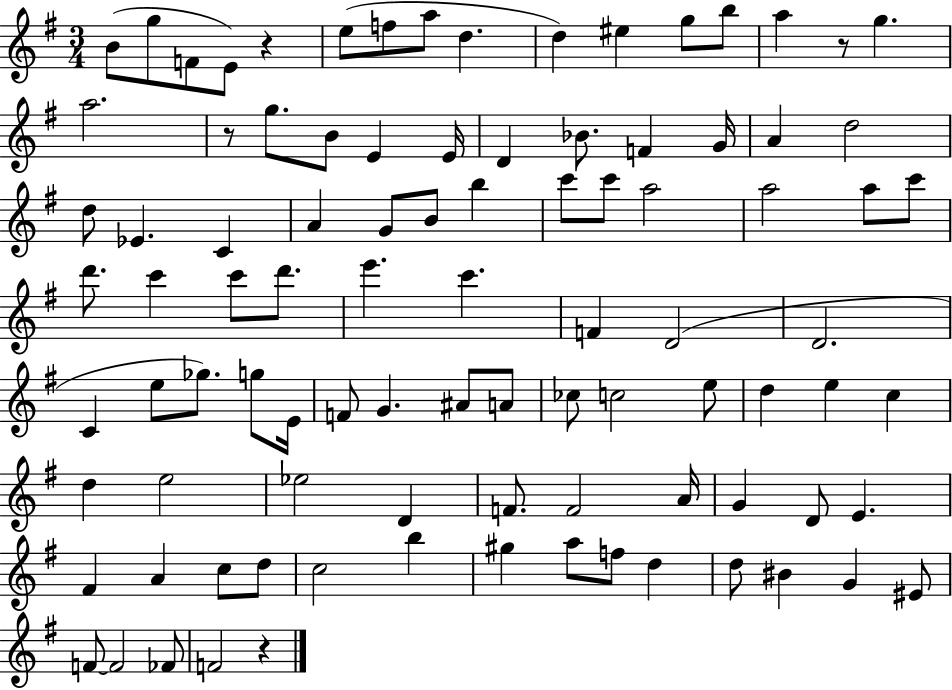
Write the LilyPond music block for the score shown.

{
  \clef treble
  \numericTimeSignature
  \time 3/4
  \key g \major
  b'8( g''8 f'8 e'8) r4 | e''8( f''8 a''8 d''4. | d''4) eis''4 g''8 b''8 | a''4 r8 g''4. | \break a''2. | r8 g''8. b'8 e'4 e'16 | d'4 bes'8. f'4 g'16 | a'4 d''2 | \break d''8 ees'4. c'4 | a'4 g'8 b'8 b''4 | c'''8 c'''8 a''2 | a''2 a''8 c'''8 | \break d'''8. c'''4 c'''8 d'''8. | e'''4. c'''4. | f'4 d'2( | d'2. | \break c'4 e''8 ges''8.) g''8 e'16 | f'8 g'4. ais'8 a'8 | ces''8 c''2 e''8 | d''4 e''4 c''4 | \break d''4 e''2 | ees''2 d'4 | f'8. f'2 a'16 | g'4 d'8 e'4. | \break fis'4 a'4 c''8 d''8 | c''2 b''4 | gis''4 a''8 f''8 d''4 | d''8 bis'4 g'4 eis'8 | \break f'8~ f'2 fes'8 | f'2 r4 | \bar "|."
}